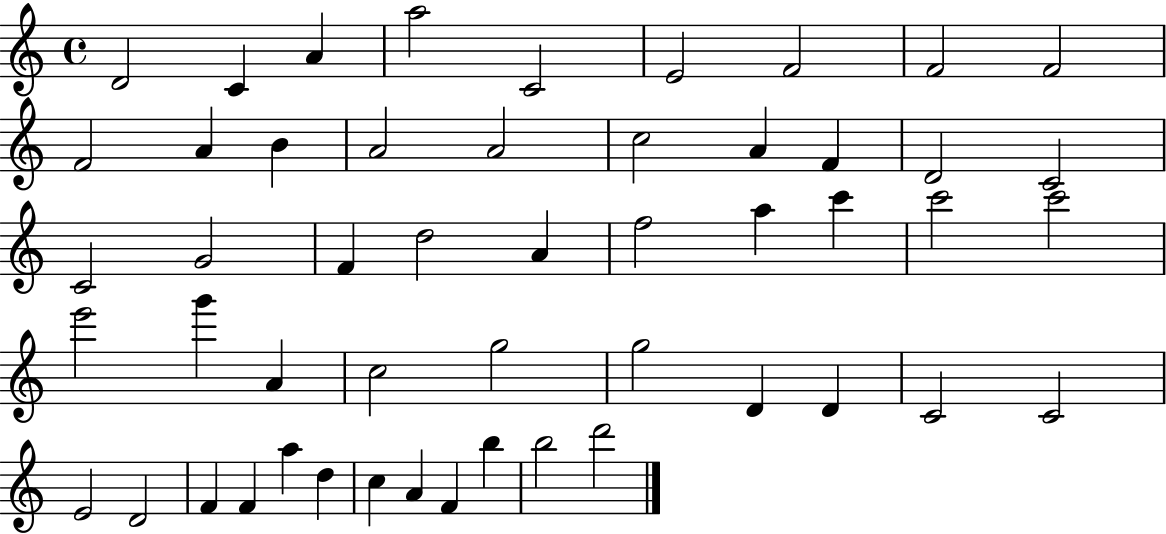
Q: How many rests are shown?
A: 0